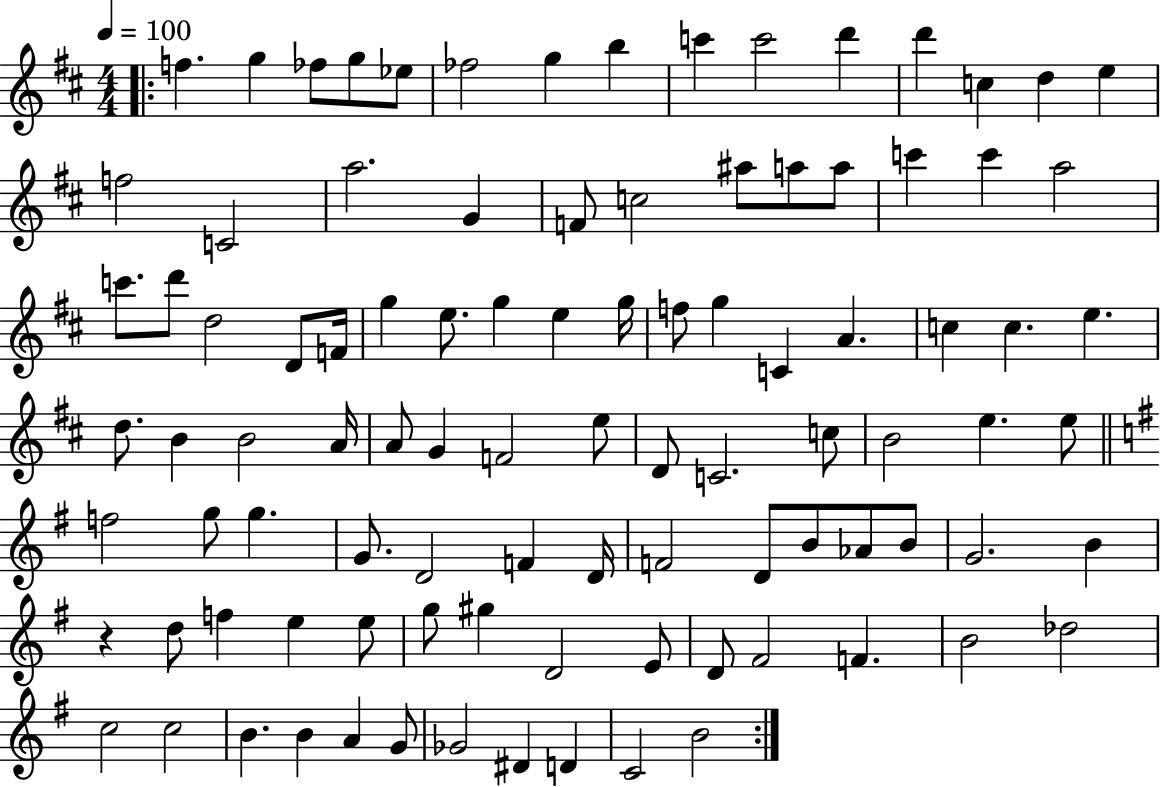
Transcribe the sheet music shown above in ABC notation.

X:1
T:
M:4/4
L:1/8
Q:1/4=100
K:D
|: =f3 g2 _f g _e | _f4 g2 b2 | =c'2 =c'4 d'2 | d'2 =c2 d2 e2 |
=f4 =C4 | a6 G2 | =F =c4 ^a =a =a | =c'2 =c'2 a4 |
=c'3/2 d' d4 D =F/2 | g2 e3/2 g2 e2 g/2 | =f g2 =C2 A3 | =c2 =c3 e3 |
d3/2 B2 B4 A/2 | A G2 =F4 e | D =C6 =c | B4 e3 e ||
K:G
=f4 g g3 | G3/2 D4 =F2 D/2 | =F4 D B _A B | G6 B2 |
z2 d =f2 e2 e | g ^g2 D4 E | D F4 =F3 | B4 _d4 |
c4 c4 | B3 B2 A2 G | _G4 ^D2 =D2 | C4 B4 :|